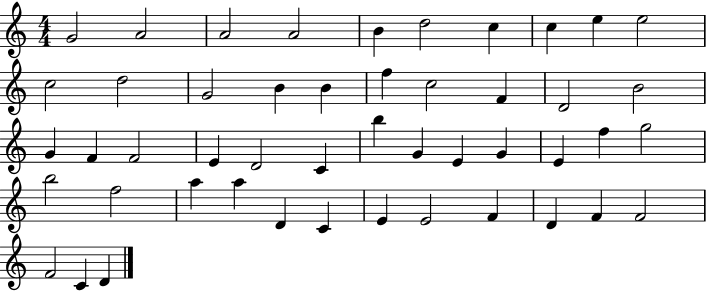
G4/h A4/h A4/h A4/h B4/q D5/h C5/q C5/q E5/q E5/h C5/h D5/h G4/h B4/q B4/q F5/q C5/h F4/q D4/h B4/h G4/q F4/q F4/h E4/q D4/h C4/q B5/q G4/q E4/q G4/q E4/q F5/q G5/h B5/h F5/h A5/q A5/q D4/q C4/q E4/q E4/h F4/q D4/q F4/q F4/h F4/h C4/q D4/q